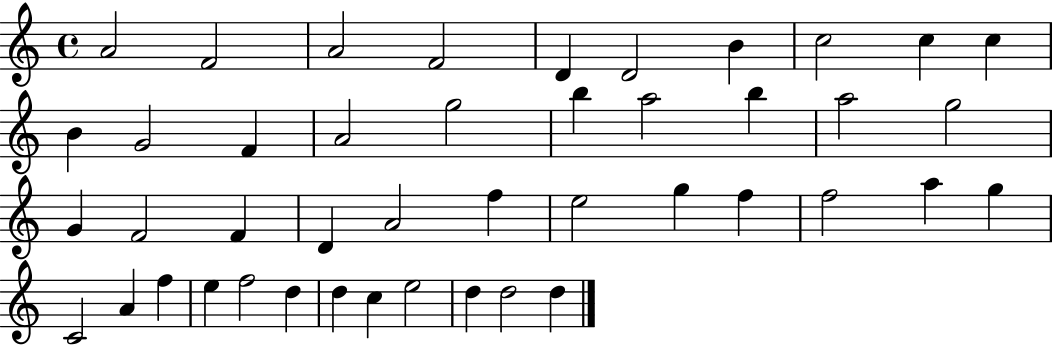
X:1
T:
M:C
L:1/8
K:C
A4 F4 | A4 F4 | D2 D4 B2 | c4 c2 c2 |
B2 G4 F2 | A4 g4 | b2 a4 b2 | a4 g4 |
G2 F4 F2 | D2 A4 f2 | e4 g2 f2 | f4 a2 g2 |
C4 A2 f2 | e2 f4 d2 | d2 c2 e4 | d2 d4 d2 |]